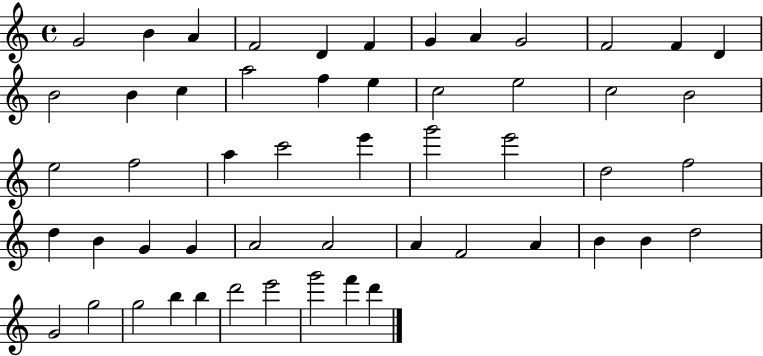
{
  \clef treble
  \time 4/4
  \defaultTimeSignature
  \key c \major
  g'2 b'4 a'4 | f'2 d'4 f'4 | g'4 a'4 g'2 | f'2 f'4 d'4 | \break b'2 b'4 c''4 | a''2 f''4 e''4 | c''2 e''2 | c''2 b'2 | \break e''2 f''2 | a''4 c'''2 e'''4 | g'''2 e'''2 | d''2 f''2 | \break d''4 b'4 g'4 g'4 | a'2 a'2 | a'4 f'2 a'4 | b'4 b'4 d''2 | \break g'2 g''2 | g''2 b''4 b''4 | d'''2 e'''2 | g'''2 f'''4 d'''4 | \break \bar "|."
}